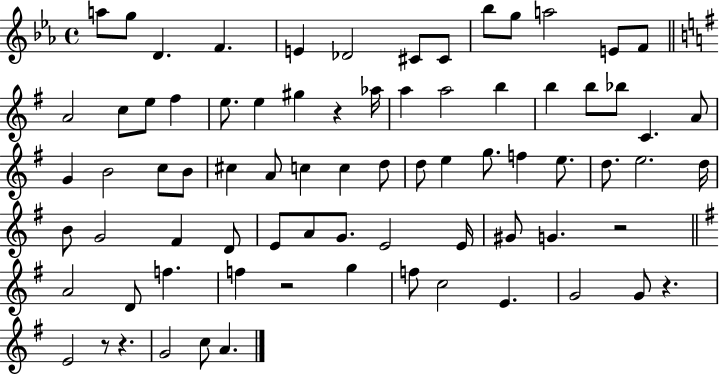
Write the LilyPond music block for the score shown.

{
  \clef treble
  \time 4/4
  \defaultTimeSignature
  \key ees \major
  a''8 g''8 d'4. f'4. | e'4 des'2 cis'8 cis'8 | bes''8 g''8 a''2 e'8 f'8 | \bar "||" \break \key g \major a'2 c''8 e''8 fis''4 | e''8. e''4 gis''4 r4 aes''16 | a''4 a''2 b''4 | b''4 b''8 bes''8 c'4. a'8 | \break g'4 b'2 c''8 b'8 | cis''4 a'8 c''4 c''4 d''8 | d''8 e''4 g''8. f''4 e''8. | d''8. e''2. d''16 | \break b'8 g'2 fis'4 d'8 | e'8 a'8 g'8. e'2 e'16 | gis'8 g'4. r2 | \bar "||" \break \key g \major a'2 d'8 f''4. | f''4 r2 g''4 | f''8 c''2 e'4. | g'2 g'8 r4. | \break e'2 r8 r4. | g'2 c''8 a'4. | \bar "|."
}